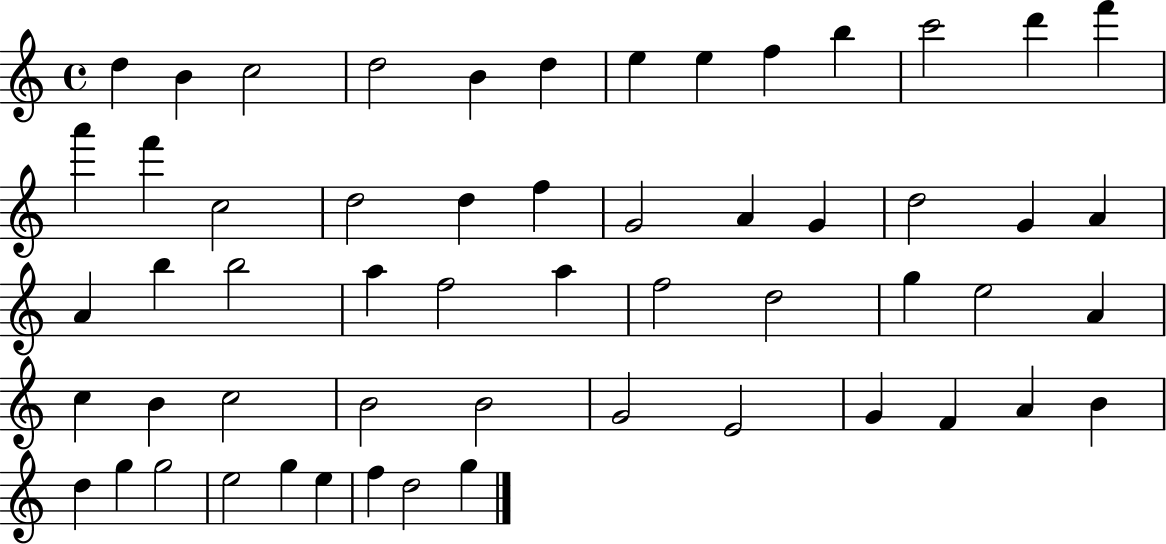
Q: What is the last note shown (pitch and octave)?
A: G5